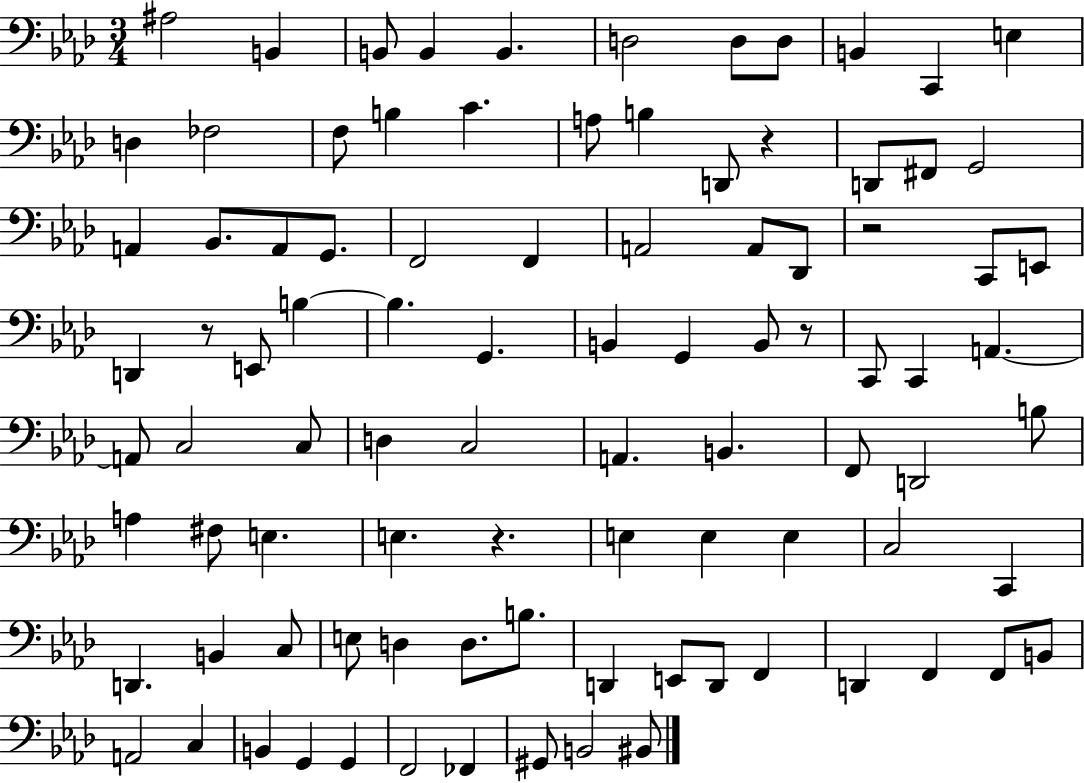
{
  \clef bass
  \numericTimeSignature
  \time 3/4
  \key aes \major
  ais2 b,4 | b,8 b,4 b,4. | d2 d8 d8 | b,4 c,4 e4 | \break d4 fes2 | f8 b4 c'4. | a8 b4 d,8 r4 | d,8 fis,8 g,2 | \break a,4 bes,8. a,8 g,8. | f,2 f,4 | a,2 a,8 des,8 | r2 c,8 e,8 | \break d,4 r8 e,8 b4~ | b4. g,4. | b,4 g,4 b,8 r8 | c,8 c,4 a,4.~ | \break a,8 c2 c8 | d4 c2 | a,4. b,4. | f,8 d,2 b8 | \break a4 fis8 e4. | e4. r4. | e4 e4 e4 | c2 c,4 | \break d,4. b,4 c8 | e8 d4 d8. b8. | d,4 e,8 d,8 f,4 | d,4 f,4 f,8 b,8 | \break a,2 c4 | b,4 g,4 g,4 | f,2 fes,4 | gis,8 b,2 bis,8 | \break \bar "|."
}